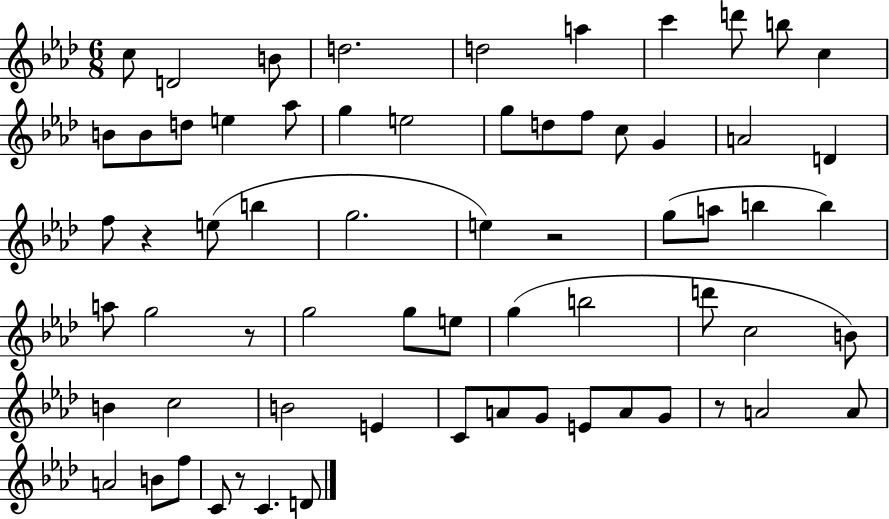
X:1
T:
M:6/8
L:1/8
K:Ab
c =D4 =B | =d6 | =d4 =a2 | c'2 =d' =b c2 |
=B =B =d =e2 a | g2 =e4 | g =d f c G2 | =A4 =D2 |
f z2 (=e =b2 | g6 | =e2) z4 | (g =a =b2 =b2) |
=a g4 z | g4 g =e | (g2 =b4 | =d' c4 =B) |
=B2 c4 | =B4 =E2 | C =A G =E =A G | z =A4 =A |
=A4 =B f | C z C3 =D |]